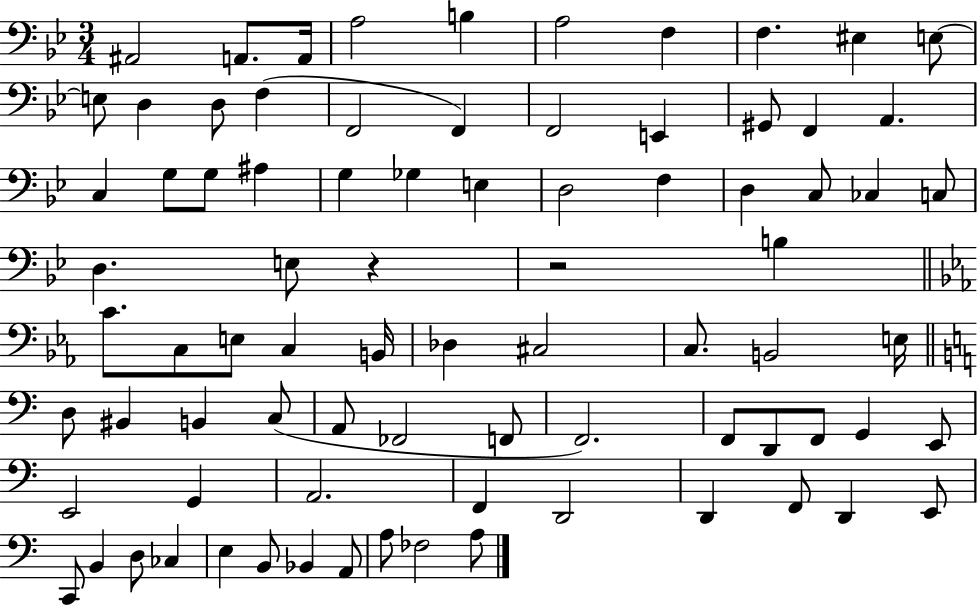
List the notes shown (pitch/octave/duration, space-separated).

A#2/h A2/e. A2/s A3/h B3/q A3/h F3/q F3/q. E#3/q E3/e E3/e D3/q D3/e F3/q F2/h F2/q F2/h E2/q G#2/e F2/q A2/q. C3/q G3/e G3/e A#3/q G3/q Gb3/q E3/q D3/h F3/q D3/q C3/e Cb3/q C3/e D3/q. E3/e R/q R/h B3/q C4/e. C3/e E3/e C3/q B2/s Db3/q C#3/h C3/e. B2/h E3/s D3/e B#2/q B2/q C3/e A2/e Fb2/h F2/e F2/h. F2/e D2/e F2/e G2/q E2/e E2/h G2/q A2/h. F2/q D2/h D2/q F2/e D2/q E2/e C2/e B2/q D3/e Cb3/q E3/q B2/e Bb2/q A2/e A3/e Fb3/h A3/e